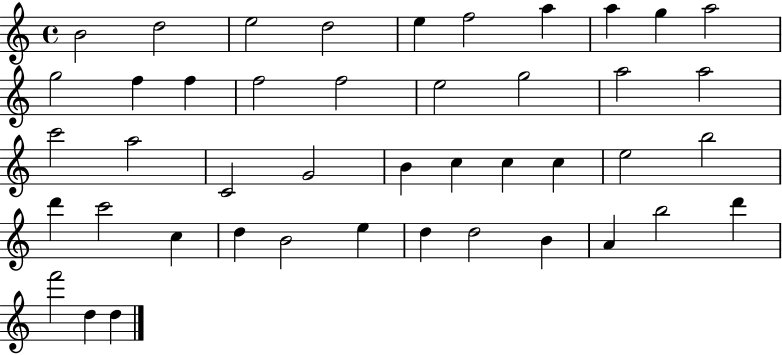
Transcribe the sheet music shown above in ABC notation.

X:1
T:
M:C
L:1/8
K:C
B4 d4 | e4 d4 | e2 f4 a2 | a2 g2 a4 |
g4 f2 f2 | f4 f4 | e4 g4 | a4 a4 |
c'4 a4 | C4 G4 | B2 c2 c2 c2 | e4 b4 |
d'2 c'4 c2 | d2 B4 e2 | d2 d4 B2 | A2 b4 d'2 |
f'4 d2 d2 |]